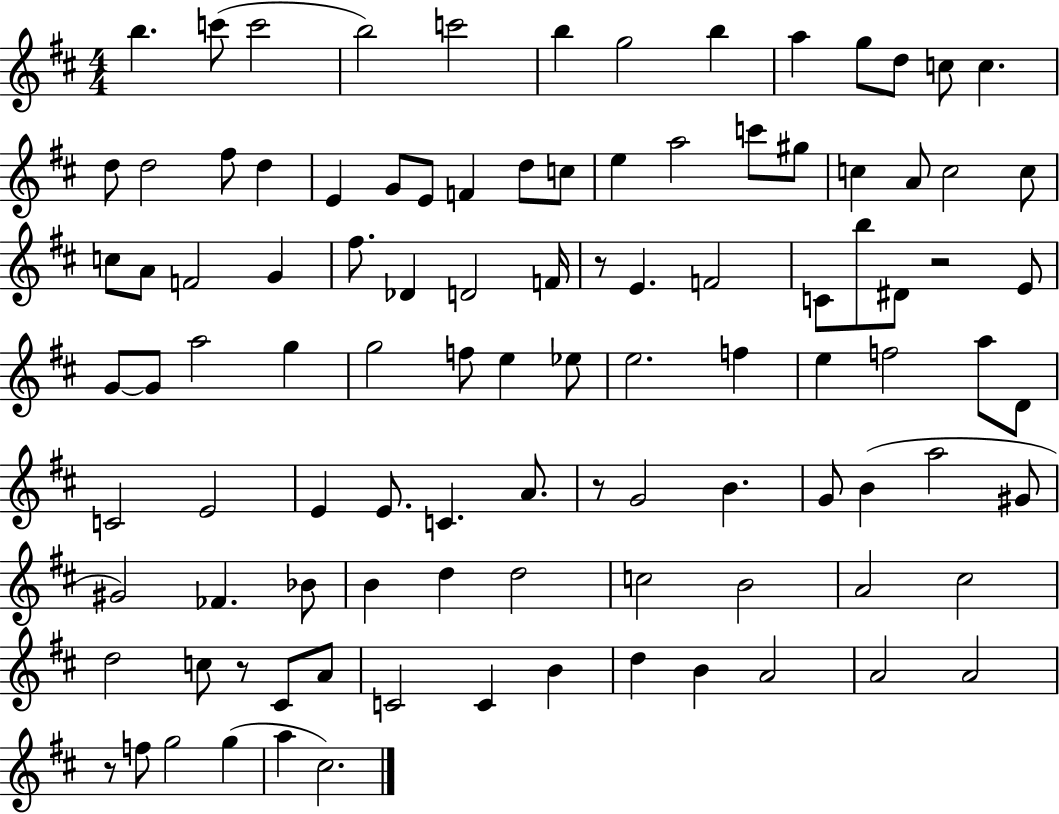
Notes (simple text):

B5/q. C6/e C6/h B5/h C6/h B5/q G5/h B5/q A5/q G5/e D5/e C5/e C5/q. D5/e D5/h F#5/e D5/q E4/q G4/e E4/e F4/q D5/e C5/e E5/q A5/h C6/e G#5/e C5/q A4/e C5/h C5/e C5/e A4/e F4/h G4/q F#5/e. Db4/q D4/h F4/s R/e E4/q. F4/h C4/e B5/e D#4/e R/h E4/e G4/e G4/e A5/h G5/q G5/h F5/e E5/q Eb5/e E5/h. F5/q E5/q F5/h A5/e D4/e C4/h E4/h E4/q E4/e. C4/q. A4/e. R/e G4/h B4/q. G4/e B4/q A5/h G#4/e G#4/h Fb4/q. Bb4/e B4/q D5/q D5/h C5/h B4/h A4/h C#5/h D5/h C5/e R/e C#4/e A4/e C4/h C4/q B4/q D5/q B4/q A4/h A4/h A4/h R/e F5/e G5/h G5/q A5/q C#5/h.